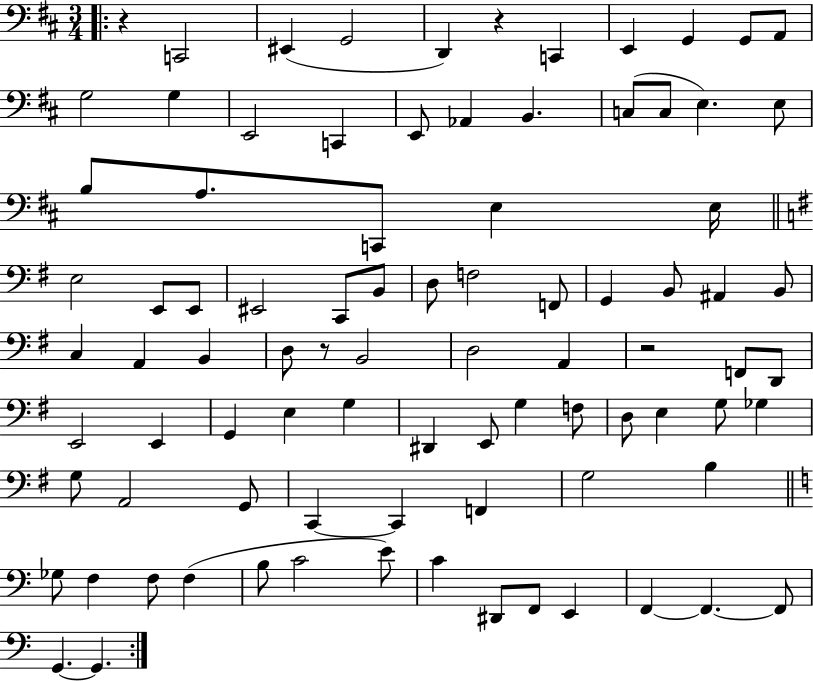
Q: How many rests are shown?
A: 4